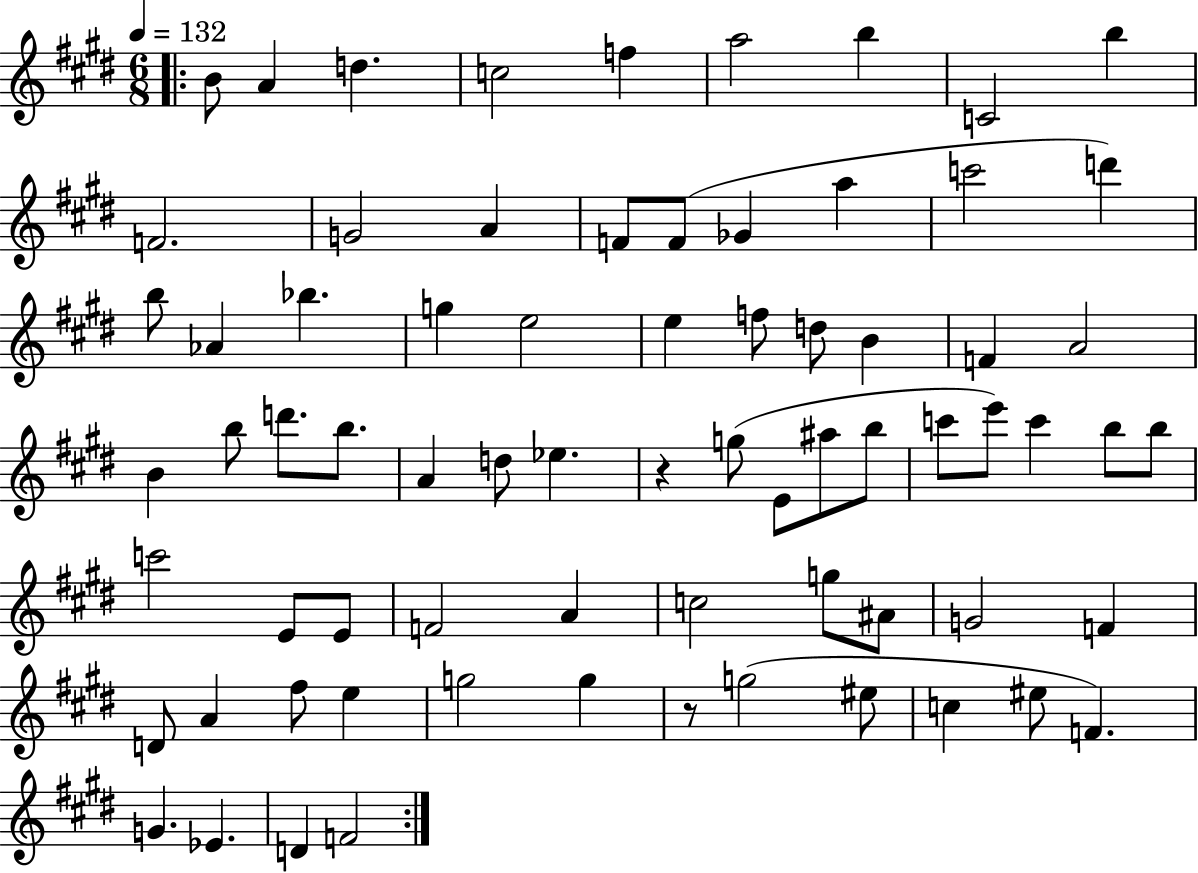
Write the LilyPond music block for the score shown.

{
  \clef treble
  \numericTimeSignature
  \time 6/8
  \key e \major
  \tempo 4 = 132
  \repeat volta 2 { \bar ".|:" b'8 a'4 d''4. | c''2 f''4 | a''2 b''4 | c'2 b''4 | \break f'2. | g'2 a'4 | f'8 f'8( ges'4 a''4 | c'''2 d'''4) | \break b''8 aes'4 bes''4. | g''4 e''2 | e''4 f''8 d''8 b'4 | f'4 a'2 | \break b'4 b''8 d'''8. b''8. | a'4 d''8 ees''4. | r4 g''8( e'8 ais''8 b''8 | c'''8 e'''8) c'''4 b''8 b''8 | \break c'''2 e'8 e'8 | f'2 a'4 | c''2 g''8 ais'8 | g'2 f'4 | \break d'8 a'4 fis''8 e''4 | g''2 g''4 | r8 g''2( eis''8 | c''4 eis''8 f'4.) | \break g'4. ees'4. | d'4 f'2 | }
}